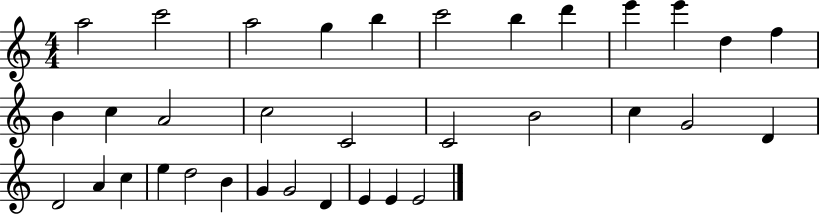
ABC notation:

X:1
T:
M:4/4
L:1/8
K:C
a4 c'4 | a4 g2 b2 | c'4 b2 d'2 | e'2 e'2 d2 f2 |
B2 c2 A4 | c4 C4 | C4 B4 | c2 G4 D2 |
D4 A2 c2 | e2 d4 B2 | G2 G4 D2 | E2 E2 E4 |]